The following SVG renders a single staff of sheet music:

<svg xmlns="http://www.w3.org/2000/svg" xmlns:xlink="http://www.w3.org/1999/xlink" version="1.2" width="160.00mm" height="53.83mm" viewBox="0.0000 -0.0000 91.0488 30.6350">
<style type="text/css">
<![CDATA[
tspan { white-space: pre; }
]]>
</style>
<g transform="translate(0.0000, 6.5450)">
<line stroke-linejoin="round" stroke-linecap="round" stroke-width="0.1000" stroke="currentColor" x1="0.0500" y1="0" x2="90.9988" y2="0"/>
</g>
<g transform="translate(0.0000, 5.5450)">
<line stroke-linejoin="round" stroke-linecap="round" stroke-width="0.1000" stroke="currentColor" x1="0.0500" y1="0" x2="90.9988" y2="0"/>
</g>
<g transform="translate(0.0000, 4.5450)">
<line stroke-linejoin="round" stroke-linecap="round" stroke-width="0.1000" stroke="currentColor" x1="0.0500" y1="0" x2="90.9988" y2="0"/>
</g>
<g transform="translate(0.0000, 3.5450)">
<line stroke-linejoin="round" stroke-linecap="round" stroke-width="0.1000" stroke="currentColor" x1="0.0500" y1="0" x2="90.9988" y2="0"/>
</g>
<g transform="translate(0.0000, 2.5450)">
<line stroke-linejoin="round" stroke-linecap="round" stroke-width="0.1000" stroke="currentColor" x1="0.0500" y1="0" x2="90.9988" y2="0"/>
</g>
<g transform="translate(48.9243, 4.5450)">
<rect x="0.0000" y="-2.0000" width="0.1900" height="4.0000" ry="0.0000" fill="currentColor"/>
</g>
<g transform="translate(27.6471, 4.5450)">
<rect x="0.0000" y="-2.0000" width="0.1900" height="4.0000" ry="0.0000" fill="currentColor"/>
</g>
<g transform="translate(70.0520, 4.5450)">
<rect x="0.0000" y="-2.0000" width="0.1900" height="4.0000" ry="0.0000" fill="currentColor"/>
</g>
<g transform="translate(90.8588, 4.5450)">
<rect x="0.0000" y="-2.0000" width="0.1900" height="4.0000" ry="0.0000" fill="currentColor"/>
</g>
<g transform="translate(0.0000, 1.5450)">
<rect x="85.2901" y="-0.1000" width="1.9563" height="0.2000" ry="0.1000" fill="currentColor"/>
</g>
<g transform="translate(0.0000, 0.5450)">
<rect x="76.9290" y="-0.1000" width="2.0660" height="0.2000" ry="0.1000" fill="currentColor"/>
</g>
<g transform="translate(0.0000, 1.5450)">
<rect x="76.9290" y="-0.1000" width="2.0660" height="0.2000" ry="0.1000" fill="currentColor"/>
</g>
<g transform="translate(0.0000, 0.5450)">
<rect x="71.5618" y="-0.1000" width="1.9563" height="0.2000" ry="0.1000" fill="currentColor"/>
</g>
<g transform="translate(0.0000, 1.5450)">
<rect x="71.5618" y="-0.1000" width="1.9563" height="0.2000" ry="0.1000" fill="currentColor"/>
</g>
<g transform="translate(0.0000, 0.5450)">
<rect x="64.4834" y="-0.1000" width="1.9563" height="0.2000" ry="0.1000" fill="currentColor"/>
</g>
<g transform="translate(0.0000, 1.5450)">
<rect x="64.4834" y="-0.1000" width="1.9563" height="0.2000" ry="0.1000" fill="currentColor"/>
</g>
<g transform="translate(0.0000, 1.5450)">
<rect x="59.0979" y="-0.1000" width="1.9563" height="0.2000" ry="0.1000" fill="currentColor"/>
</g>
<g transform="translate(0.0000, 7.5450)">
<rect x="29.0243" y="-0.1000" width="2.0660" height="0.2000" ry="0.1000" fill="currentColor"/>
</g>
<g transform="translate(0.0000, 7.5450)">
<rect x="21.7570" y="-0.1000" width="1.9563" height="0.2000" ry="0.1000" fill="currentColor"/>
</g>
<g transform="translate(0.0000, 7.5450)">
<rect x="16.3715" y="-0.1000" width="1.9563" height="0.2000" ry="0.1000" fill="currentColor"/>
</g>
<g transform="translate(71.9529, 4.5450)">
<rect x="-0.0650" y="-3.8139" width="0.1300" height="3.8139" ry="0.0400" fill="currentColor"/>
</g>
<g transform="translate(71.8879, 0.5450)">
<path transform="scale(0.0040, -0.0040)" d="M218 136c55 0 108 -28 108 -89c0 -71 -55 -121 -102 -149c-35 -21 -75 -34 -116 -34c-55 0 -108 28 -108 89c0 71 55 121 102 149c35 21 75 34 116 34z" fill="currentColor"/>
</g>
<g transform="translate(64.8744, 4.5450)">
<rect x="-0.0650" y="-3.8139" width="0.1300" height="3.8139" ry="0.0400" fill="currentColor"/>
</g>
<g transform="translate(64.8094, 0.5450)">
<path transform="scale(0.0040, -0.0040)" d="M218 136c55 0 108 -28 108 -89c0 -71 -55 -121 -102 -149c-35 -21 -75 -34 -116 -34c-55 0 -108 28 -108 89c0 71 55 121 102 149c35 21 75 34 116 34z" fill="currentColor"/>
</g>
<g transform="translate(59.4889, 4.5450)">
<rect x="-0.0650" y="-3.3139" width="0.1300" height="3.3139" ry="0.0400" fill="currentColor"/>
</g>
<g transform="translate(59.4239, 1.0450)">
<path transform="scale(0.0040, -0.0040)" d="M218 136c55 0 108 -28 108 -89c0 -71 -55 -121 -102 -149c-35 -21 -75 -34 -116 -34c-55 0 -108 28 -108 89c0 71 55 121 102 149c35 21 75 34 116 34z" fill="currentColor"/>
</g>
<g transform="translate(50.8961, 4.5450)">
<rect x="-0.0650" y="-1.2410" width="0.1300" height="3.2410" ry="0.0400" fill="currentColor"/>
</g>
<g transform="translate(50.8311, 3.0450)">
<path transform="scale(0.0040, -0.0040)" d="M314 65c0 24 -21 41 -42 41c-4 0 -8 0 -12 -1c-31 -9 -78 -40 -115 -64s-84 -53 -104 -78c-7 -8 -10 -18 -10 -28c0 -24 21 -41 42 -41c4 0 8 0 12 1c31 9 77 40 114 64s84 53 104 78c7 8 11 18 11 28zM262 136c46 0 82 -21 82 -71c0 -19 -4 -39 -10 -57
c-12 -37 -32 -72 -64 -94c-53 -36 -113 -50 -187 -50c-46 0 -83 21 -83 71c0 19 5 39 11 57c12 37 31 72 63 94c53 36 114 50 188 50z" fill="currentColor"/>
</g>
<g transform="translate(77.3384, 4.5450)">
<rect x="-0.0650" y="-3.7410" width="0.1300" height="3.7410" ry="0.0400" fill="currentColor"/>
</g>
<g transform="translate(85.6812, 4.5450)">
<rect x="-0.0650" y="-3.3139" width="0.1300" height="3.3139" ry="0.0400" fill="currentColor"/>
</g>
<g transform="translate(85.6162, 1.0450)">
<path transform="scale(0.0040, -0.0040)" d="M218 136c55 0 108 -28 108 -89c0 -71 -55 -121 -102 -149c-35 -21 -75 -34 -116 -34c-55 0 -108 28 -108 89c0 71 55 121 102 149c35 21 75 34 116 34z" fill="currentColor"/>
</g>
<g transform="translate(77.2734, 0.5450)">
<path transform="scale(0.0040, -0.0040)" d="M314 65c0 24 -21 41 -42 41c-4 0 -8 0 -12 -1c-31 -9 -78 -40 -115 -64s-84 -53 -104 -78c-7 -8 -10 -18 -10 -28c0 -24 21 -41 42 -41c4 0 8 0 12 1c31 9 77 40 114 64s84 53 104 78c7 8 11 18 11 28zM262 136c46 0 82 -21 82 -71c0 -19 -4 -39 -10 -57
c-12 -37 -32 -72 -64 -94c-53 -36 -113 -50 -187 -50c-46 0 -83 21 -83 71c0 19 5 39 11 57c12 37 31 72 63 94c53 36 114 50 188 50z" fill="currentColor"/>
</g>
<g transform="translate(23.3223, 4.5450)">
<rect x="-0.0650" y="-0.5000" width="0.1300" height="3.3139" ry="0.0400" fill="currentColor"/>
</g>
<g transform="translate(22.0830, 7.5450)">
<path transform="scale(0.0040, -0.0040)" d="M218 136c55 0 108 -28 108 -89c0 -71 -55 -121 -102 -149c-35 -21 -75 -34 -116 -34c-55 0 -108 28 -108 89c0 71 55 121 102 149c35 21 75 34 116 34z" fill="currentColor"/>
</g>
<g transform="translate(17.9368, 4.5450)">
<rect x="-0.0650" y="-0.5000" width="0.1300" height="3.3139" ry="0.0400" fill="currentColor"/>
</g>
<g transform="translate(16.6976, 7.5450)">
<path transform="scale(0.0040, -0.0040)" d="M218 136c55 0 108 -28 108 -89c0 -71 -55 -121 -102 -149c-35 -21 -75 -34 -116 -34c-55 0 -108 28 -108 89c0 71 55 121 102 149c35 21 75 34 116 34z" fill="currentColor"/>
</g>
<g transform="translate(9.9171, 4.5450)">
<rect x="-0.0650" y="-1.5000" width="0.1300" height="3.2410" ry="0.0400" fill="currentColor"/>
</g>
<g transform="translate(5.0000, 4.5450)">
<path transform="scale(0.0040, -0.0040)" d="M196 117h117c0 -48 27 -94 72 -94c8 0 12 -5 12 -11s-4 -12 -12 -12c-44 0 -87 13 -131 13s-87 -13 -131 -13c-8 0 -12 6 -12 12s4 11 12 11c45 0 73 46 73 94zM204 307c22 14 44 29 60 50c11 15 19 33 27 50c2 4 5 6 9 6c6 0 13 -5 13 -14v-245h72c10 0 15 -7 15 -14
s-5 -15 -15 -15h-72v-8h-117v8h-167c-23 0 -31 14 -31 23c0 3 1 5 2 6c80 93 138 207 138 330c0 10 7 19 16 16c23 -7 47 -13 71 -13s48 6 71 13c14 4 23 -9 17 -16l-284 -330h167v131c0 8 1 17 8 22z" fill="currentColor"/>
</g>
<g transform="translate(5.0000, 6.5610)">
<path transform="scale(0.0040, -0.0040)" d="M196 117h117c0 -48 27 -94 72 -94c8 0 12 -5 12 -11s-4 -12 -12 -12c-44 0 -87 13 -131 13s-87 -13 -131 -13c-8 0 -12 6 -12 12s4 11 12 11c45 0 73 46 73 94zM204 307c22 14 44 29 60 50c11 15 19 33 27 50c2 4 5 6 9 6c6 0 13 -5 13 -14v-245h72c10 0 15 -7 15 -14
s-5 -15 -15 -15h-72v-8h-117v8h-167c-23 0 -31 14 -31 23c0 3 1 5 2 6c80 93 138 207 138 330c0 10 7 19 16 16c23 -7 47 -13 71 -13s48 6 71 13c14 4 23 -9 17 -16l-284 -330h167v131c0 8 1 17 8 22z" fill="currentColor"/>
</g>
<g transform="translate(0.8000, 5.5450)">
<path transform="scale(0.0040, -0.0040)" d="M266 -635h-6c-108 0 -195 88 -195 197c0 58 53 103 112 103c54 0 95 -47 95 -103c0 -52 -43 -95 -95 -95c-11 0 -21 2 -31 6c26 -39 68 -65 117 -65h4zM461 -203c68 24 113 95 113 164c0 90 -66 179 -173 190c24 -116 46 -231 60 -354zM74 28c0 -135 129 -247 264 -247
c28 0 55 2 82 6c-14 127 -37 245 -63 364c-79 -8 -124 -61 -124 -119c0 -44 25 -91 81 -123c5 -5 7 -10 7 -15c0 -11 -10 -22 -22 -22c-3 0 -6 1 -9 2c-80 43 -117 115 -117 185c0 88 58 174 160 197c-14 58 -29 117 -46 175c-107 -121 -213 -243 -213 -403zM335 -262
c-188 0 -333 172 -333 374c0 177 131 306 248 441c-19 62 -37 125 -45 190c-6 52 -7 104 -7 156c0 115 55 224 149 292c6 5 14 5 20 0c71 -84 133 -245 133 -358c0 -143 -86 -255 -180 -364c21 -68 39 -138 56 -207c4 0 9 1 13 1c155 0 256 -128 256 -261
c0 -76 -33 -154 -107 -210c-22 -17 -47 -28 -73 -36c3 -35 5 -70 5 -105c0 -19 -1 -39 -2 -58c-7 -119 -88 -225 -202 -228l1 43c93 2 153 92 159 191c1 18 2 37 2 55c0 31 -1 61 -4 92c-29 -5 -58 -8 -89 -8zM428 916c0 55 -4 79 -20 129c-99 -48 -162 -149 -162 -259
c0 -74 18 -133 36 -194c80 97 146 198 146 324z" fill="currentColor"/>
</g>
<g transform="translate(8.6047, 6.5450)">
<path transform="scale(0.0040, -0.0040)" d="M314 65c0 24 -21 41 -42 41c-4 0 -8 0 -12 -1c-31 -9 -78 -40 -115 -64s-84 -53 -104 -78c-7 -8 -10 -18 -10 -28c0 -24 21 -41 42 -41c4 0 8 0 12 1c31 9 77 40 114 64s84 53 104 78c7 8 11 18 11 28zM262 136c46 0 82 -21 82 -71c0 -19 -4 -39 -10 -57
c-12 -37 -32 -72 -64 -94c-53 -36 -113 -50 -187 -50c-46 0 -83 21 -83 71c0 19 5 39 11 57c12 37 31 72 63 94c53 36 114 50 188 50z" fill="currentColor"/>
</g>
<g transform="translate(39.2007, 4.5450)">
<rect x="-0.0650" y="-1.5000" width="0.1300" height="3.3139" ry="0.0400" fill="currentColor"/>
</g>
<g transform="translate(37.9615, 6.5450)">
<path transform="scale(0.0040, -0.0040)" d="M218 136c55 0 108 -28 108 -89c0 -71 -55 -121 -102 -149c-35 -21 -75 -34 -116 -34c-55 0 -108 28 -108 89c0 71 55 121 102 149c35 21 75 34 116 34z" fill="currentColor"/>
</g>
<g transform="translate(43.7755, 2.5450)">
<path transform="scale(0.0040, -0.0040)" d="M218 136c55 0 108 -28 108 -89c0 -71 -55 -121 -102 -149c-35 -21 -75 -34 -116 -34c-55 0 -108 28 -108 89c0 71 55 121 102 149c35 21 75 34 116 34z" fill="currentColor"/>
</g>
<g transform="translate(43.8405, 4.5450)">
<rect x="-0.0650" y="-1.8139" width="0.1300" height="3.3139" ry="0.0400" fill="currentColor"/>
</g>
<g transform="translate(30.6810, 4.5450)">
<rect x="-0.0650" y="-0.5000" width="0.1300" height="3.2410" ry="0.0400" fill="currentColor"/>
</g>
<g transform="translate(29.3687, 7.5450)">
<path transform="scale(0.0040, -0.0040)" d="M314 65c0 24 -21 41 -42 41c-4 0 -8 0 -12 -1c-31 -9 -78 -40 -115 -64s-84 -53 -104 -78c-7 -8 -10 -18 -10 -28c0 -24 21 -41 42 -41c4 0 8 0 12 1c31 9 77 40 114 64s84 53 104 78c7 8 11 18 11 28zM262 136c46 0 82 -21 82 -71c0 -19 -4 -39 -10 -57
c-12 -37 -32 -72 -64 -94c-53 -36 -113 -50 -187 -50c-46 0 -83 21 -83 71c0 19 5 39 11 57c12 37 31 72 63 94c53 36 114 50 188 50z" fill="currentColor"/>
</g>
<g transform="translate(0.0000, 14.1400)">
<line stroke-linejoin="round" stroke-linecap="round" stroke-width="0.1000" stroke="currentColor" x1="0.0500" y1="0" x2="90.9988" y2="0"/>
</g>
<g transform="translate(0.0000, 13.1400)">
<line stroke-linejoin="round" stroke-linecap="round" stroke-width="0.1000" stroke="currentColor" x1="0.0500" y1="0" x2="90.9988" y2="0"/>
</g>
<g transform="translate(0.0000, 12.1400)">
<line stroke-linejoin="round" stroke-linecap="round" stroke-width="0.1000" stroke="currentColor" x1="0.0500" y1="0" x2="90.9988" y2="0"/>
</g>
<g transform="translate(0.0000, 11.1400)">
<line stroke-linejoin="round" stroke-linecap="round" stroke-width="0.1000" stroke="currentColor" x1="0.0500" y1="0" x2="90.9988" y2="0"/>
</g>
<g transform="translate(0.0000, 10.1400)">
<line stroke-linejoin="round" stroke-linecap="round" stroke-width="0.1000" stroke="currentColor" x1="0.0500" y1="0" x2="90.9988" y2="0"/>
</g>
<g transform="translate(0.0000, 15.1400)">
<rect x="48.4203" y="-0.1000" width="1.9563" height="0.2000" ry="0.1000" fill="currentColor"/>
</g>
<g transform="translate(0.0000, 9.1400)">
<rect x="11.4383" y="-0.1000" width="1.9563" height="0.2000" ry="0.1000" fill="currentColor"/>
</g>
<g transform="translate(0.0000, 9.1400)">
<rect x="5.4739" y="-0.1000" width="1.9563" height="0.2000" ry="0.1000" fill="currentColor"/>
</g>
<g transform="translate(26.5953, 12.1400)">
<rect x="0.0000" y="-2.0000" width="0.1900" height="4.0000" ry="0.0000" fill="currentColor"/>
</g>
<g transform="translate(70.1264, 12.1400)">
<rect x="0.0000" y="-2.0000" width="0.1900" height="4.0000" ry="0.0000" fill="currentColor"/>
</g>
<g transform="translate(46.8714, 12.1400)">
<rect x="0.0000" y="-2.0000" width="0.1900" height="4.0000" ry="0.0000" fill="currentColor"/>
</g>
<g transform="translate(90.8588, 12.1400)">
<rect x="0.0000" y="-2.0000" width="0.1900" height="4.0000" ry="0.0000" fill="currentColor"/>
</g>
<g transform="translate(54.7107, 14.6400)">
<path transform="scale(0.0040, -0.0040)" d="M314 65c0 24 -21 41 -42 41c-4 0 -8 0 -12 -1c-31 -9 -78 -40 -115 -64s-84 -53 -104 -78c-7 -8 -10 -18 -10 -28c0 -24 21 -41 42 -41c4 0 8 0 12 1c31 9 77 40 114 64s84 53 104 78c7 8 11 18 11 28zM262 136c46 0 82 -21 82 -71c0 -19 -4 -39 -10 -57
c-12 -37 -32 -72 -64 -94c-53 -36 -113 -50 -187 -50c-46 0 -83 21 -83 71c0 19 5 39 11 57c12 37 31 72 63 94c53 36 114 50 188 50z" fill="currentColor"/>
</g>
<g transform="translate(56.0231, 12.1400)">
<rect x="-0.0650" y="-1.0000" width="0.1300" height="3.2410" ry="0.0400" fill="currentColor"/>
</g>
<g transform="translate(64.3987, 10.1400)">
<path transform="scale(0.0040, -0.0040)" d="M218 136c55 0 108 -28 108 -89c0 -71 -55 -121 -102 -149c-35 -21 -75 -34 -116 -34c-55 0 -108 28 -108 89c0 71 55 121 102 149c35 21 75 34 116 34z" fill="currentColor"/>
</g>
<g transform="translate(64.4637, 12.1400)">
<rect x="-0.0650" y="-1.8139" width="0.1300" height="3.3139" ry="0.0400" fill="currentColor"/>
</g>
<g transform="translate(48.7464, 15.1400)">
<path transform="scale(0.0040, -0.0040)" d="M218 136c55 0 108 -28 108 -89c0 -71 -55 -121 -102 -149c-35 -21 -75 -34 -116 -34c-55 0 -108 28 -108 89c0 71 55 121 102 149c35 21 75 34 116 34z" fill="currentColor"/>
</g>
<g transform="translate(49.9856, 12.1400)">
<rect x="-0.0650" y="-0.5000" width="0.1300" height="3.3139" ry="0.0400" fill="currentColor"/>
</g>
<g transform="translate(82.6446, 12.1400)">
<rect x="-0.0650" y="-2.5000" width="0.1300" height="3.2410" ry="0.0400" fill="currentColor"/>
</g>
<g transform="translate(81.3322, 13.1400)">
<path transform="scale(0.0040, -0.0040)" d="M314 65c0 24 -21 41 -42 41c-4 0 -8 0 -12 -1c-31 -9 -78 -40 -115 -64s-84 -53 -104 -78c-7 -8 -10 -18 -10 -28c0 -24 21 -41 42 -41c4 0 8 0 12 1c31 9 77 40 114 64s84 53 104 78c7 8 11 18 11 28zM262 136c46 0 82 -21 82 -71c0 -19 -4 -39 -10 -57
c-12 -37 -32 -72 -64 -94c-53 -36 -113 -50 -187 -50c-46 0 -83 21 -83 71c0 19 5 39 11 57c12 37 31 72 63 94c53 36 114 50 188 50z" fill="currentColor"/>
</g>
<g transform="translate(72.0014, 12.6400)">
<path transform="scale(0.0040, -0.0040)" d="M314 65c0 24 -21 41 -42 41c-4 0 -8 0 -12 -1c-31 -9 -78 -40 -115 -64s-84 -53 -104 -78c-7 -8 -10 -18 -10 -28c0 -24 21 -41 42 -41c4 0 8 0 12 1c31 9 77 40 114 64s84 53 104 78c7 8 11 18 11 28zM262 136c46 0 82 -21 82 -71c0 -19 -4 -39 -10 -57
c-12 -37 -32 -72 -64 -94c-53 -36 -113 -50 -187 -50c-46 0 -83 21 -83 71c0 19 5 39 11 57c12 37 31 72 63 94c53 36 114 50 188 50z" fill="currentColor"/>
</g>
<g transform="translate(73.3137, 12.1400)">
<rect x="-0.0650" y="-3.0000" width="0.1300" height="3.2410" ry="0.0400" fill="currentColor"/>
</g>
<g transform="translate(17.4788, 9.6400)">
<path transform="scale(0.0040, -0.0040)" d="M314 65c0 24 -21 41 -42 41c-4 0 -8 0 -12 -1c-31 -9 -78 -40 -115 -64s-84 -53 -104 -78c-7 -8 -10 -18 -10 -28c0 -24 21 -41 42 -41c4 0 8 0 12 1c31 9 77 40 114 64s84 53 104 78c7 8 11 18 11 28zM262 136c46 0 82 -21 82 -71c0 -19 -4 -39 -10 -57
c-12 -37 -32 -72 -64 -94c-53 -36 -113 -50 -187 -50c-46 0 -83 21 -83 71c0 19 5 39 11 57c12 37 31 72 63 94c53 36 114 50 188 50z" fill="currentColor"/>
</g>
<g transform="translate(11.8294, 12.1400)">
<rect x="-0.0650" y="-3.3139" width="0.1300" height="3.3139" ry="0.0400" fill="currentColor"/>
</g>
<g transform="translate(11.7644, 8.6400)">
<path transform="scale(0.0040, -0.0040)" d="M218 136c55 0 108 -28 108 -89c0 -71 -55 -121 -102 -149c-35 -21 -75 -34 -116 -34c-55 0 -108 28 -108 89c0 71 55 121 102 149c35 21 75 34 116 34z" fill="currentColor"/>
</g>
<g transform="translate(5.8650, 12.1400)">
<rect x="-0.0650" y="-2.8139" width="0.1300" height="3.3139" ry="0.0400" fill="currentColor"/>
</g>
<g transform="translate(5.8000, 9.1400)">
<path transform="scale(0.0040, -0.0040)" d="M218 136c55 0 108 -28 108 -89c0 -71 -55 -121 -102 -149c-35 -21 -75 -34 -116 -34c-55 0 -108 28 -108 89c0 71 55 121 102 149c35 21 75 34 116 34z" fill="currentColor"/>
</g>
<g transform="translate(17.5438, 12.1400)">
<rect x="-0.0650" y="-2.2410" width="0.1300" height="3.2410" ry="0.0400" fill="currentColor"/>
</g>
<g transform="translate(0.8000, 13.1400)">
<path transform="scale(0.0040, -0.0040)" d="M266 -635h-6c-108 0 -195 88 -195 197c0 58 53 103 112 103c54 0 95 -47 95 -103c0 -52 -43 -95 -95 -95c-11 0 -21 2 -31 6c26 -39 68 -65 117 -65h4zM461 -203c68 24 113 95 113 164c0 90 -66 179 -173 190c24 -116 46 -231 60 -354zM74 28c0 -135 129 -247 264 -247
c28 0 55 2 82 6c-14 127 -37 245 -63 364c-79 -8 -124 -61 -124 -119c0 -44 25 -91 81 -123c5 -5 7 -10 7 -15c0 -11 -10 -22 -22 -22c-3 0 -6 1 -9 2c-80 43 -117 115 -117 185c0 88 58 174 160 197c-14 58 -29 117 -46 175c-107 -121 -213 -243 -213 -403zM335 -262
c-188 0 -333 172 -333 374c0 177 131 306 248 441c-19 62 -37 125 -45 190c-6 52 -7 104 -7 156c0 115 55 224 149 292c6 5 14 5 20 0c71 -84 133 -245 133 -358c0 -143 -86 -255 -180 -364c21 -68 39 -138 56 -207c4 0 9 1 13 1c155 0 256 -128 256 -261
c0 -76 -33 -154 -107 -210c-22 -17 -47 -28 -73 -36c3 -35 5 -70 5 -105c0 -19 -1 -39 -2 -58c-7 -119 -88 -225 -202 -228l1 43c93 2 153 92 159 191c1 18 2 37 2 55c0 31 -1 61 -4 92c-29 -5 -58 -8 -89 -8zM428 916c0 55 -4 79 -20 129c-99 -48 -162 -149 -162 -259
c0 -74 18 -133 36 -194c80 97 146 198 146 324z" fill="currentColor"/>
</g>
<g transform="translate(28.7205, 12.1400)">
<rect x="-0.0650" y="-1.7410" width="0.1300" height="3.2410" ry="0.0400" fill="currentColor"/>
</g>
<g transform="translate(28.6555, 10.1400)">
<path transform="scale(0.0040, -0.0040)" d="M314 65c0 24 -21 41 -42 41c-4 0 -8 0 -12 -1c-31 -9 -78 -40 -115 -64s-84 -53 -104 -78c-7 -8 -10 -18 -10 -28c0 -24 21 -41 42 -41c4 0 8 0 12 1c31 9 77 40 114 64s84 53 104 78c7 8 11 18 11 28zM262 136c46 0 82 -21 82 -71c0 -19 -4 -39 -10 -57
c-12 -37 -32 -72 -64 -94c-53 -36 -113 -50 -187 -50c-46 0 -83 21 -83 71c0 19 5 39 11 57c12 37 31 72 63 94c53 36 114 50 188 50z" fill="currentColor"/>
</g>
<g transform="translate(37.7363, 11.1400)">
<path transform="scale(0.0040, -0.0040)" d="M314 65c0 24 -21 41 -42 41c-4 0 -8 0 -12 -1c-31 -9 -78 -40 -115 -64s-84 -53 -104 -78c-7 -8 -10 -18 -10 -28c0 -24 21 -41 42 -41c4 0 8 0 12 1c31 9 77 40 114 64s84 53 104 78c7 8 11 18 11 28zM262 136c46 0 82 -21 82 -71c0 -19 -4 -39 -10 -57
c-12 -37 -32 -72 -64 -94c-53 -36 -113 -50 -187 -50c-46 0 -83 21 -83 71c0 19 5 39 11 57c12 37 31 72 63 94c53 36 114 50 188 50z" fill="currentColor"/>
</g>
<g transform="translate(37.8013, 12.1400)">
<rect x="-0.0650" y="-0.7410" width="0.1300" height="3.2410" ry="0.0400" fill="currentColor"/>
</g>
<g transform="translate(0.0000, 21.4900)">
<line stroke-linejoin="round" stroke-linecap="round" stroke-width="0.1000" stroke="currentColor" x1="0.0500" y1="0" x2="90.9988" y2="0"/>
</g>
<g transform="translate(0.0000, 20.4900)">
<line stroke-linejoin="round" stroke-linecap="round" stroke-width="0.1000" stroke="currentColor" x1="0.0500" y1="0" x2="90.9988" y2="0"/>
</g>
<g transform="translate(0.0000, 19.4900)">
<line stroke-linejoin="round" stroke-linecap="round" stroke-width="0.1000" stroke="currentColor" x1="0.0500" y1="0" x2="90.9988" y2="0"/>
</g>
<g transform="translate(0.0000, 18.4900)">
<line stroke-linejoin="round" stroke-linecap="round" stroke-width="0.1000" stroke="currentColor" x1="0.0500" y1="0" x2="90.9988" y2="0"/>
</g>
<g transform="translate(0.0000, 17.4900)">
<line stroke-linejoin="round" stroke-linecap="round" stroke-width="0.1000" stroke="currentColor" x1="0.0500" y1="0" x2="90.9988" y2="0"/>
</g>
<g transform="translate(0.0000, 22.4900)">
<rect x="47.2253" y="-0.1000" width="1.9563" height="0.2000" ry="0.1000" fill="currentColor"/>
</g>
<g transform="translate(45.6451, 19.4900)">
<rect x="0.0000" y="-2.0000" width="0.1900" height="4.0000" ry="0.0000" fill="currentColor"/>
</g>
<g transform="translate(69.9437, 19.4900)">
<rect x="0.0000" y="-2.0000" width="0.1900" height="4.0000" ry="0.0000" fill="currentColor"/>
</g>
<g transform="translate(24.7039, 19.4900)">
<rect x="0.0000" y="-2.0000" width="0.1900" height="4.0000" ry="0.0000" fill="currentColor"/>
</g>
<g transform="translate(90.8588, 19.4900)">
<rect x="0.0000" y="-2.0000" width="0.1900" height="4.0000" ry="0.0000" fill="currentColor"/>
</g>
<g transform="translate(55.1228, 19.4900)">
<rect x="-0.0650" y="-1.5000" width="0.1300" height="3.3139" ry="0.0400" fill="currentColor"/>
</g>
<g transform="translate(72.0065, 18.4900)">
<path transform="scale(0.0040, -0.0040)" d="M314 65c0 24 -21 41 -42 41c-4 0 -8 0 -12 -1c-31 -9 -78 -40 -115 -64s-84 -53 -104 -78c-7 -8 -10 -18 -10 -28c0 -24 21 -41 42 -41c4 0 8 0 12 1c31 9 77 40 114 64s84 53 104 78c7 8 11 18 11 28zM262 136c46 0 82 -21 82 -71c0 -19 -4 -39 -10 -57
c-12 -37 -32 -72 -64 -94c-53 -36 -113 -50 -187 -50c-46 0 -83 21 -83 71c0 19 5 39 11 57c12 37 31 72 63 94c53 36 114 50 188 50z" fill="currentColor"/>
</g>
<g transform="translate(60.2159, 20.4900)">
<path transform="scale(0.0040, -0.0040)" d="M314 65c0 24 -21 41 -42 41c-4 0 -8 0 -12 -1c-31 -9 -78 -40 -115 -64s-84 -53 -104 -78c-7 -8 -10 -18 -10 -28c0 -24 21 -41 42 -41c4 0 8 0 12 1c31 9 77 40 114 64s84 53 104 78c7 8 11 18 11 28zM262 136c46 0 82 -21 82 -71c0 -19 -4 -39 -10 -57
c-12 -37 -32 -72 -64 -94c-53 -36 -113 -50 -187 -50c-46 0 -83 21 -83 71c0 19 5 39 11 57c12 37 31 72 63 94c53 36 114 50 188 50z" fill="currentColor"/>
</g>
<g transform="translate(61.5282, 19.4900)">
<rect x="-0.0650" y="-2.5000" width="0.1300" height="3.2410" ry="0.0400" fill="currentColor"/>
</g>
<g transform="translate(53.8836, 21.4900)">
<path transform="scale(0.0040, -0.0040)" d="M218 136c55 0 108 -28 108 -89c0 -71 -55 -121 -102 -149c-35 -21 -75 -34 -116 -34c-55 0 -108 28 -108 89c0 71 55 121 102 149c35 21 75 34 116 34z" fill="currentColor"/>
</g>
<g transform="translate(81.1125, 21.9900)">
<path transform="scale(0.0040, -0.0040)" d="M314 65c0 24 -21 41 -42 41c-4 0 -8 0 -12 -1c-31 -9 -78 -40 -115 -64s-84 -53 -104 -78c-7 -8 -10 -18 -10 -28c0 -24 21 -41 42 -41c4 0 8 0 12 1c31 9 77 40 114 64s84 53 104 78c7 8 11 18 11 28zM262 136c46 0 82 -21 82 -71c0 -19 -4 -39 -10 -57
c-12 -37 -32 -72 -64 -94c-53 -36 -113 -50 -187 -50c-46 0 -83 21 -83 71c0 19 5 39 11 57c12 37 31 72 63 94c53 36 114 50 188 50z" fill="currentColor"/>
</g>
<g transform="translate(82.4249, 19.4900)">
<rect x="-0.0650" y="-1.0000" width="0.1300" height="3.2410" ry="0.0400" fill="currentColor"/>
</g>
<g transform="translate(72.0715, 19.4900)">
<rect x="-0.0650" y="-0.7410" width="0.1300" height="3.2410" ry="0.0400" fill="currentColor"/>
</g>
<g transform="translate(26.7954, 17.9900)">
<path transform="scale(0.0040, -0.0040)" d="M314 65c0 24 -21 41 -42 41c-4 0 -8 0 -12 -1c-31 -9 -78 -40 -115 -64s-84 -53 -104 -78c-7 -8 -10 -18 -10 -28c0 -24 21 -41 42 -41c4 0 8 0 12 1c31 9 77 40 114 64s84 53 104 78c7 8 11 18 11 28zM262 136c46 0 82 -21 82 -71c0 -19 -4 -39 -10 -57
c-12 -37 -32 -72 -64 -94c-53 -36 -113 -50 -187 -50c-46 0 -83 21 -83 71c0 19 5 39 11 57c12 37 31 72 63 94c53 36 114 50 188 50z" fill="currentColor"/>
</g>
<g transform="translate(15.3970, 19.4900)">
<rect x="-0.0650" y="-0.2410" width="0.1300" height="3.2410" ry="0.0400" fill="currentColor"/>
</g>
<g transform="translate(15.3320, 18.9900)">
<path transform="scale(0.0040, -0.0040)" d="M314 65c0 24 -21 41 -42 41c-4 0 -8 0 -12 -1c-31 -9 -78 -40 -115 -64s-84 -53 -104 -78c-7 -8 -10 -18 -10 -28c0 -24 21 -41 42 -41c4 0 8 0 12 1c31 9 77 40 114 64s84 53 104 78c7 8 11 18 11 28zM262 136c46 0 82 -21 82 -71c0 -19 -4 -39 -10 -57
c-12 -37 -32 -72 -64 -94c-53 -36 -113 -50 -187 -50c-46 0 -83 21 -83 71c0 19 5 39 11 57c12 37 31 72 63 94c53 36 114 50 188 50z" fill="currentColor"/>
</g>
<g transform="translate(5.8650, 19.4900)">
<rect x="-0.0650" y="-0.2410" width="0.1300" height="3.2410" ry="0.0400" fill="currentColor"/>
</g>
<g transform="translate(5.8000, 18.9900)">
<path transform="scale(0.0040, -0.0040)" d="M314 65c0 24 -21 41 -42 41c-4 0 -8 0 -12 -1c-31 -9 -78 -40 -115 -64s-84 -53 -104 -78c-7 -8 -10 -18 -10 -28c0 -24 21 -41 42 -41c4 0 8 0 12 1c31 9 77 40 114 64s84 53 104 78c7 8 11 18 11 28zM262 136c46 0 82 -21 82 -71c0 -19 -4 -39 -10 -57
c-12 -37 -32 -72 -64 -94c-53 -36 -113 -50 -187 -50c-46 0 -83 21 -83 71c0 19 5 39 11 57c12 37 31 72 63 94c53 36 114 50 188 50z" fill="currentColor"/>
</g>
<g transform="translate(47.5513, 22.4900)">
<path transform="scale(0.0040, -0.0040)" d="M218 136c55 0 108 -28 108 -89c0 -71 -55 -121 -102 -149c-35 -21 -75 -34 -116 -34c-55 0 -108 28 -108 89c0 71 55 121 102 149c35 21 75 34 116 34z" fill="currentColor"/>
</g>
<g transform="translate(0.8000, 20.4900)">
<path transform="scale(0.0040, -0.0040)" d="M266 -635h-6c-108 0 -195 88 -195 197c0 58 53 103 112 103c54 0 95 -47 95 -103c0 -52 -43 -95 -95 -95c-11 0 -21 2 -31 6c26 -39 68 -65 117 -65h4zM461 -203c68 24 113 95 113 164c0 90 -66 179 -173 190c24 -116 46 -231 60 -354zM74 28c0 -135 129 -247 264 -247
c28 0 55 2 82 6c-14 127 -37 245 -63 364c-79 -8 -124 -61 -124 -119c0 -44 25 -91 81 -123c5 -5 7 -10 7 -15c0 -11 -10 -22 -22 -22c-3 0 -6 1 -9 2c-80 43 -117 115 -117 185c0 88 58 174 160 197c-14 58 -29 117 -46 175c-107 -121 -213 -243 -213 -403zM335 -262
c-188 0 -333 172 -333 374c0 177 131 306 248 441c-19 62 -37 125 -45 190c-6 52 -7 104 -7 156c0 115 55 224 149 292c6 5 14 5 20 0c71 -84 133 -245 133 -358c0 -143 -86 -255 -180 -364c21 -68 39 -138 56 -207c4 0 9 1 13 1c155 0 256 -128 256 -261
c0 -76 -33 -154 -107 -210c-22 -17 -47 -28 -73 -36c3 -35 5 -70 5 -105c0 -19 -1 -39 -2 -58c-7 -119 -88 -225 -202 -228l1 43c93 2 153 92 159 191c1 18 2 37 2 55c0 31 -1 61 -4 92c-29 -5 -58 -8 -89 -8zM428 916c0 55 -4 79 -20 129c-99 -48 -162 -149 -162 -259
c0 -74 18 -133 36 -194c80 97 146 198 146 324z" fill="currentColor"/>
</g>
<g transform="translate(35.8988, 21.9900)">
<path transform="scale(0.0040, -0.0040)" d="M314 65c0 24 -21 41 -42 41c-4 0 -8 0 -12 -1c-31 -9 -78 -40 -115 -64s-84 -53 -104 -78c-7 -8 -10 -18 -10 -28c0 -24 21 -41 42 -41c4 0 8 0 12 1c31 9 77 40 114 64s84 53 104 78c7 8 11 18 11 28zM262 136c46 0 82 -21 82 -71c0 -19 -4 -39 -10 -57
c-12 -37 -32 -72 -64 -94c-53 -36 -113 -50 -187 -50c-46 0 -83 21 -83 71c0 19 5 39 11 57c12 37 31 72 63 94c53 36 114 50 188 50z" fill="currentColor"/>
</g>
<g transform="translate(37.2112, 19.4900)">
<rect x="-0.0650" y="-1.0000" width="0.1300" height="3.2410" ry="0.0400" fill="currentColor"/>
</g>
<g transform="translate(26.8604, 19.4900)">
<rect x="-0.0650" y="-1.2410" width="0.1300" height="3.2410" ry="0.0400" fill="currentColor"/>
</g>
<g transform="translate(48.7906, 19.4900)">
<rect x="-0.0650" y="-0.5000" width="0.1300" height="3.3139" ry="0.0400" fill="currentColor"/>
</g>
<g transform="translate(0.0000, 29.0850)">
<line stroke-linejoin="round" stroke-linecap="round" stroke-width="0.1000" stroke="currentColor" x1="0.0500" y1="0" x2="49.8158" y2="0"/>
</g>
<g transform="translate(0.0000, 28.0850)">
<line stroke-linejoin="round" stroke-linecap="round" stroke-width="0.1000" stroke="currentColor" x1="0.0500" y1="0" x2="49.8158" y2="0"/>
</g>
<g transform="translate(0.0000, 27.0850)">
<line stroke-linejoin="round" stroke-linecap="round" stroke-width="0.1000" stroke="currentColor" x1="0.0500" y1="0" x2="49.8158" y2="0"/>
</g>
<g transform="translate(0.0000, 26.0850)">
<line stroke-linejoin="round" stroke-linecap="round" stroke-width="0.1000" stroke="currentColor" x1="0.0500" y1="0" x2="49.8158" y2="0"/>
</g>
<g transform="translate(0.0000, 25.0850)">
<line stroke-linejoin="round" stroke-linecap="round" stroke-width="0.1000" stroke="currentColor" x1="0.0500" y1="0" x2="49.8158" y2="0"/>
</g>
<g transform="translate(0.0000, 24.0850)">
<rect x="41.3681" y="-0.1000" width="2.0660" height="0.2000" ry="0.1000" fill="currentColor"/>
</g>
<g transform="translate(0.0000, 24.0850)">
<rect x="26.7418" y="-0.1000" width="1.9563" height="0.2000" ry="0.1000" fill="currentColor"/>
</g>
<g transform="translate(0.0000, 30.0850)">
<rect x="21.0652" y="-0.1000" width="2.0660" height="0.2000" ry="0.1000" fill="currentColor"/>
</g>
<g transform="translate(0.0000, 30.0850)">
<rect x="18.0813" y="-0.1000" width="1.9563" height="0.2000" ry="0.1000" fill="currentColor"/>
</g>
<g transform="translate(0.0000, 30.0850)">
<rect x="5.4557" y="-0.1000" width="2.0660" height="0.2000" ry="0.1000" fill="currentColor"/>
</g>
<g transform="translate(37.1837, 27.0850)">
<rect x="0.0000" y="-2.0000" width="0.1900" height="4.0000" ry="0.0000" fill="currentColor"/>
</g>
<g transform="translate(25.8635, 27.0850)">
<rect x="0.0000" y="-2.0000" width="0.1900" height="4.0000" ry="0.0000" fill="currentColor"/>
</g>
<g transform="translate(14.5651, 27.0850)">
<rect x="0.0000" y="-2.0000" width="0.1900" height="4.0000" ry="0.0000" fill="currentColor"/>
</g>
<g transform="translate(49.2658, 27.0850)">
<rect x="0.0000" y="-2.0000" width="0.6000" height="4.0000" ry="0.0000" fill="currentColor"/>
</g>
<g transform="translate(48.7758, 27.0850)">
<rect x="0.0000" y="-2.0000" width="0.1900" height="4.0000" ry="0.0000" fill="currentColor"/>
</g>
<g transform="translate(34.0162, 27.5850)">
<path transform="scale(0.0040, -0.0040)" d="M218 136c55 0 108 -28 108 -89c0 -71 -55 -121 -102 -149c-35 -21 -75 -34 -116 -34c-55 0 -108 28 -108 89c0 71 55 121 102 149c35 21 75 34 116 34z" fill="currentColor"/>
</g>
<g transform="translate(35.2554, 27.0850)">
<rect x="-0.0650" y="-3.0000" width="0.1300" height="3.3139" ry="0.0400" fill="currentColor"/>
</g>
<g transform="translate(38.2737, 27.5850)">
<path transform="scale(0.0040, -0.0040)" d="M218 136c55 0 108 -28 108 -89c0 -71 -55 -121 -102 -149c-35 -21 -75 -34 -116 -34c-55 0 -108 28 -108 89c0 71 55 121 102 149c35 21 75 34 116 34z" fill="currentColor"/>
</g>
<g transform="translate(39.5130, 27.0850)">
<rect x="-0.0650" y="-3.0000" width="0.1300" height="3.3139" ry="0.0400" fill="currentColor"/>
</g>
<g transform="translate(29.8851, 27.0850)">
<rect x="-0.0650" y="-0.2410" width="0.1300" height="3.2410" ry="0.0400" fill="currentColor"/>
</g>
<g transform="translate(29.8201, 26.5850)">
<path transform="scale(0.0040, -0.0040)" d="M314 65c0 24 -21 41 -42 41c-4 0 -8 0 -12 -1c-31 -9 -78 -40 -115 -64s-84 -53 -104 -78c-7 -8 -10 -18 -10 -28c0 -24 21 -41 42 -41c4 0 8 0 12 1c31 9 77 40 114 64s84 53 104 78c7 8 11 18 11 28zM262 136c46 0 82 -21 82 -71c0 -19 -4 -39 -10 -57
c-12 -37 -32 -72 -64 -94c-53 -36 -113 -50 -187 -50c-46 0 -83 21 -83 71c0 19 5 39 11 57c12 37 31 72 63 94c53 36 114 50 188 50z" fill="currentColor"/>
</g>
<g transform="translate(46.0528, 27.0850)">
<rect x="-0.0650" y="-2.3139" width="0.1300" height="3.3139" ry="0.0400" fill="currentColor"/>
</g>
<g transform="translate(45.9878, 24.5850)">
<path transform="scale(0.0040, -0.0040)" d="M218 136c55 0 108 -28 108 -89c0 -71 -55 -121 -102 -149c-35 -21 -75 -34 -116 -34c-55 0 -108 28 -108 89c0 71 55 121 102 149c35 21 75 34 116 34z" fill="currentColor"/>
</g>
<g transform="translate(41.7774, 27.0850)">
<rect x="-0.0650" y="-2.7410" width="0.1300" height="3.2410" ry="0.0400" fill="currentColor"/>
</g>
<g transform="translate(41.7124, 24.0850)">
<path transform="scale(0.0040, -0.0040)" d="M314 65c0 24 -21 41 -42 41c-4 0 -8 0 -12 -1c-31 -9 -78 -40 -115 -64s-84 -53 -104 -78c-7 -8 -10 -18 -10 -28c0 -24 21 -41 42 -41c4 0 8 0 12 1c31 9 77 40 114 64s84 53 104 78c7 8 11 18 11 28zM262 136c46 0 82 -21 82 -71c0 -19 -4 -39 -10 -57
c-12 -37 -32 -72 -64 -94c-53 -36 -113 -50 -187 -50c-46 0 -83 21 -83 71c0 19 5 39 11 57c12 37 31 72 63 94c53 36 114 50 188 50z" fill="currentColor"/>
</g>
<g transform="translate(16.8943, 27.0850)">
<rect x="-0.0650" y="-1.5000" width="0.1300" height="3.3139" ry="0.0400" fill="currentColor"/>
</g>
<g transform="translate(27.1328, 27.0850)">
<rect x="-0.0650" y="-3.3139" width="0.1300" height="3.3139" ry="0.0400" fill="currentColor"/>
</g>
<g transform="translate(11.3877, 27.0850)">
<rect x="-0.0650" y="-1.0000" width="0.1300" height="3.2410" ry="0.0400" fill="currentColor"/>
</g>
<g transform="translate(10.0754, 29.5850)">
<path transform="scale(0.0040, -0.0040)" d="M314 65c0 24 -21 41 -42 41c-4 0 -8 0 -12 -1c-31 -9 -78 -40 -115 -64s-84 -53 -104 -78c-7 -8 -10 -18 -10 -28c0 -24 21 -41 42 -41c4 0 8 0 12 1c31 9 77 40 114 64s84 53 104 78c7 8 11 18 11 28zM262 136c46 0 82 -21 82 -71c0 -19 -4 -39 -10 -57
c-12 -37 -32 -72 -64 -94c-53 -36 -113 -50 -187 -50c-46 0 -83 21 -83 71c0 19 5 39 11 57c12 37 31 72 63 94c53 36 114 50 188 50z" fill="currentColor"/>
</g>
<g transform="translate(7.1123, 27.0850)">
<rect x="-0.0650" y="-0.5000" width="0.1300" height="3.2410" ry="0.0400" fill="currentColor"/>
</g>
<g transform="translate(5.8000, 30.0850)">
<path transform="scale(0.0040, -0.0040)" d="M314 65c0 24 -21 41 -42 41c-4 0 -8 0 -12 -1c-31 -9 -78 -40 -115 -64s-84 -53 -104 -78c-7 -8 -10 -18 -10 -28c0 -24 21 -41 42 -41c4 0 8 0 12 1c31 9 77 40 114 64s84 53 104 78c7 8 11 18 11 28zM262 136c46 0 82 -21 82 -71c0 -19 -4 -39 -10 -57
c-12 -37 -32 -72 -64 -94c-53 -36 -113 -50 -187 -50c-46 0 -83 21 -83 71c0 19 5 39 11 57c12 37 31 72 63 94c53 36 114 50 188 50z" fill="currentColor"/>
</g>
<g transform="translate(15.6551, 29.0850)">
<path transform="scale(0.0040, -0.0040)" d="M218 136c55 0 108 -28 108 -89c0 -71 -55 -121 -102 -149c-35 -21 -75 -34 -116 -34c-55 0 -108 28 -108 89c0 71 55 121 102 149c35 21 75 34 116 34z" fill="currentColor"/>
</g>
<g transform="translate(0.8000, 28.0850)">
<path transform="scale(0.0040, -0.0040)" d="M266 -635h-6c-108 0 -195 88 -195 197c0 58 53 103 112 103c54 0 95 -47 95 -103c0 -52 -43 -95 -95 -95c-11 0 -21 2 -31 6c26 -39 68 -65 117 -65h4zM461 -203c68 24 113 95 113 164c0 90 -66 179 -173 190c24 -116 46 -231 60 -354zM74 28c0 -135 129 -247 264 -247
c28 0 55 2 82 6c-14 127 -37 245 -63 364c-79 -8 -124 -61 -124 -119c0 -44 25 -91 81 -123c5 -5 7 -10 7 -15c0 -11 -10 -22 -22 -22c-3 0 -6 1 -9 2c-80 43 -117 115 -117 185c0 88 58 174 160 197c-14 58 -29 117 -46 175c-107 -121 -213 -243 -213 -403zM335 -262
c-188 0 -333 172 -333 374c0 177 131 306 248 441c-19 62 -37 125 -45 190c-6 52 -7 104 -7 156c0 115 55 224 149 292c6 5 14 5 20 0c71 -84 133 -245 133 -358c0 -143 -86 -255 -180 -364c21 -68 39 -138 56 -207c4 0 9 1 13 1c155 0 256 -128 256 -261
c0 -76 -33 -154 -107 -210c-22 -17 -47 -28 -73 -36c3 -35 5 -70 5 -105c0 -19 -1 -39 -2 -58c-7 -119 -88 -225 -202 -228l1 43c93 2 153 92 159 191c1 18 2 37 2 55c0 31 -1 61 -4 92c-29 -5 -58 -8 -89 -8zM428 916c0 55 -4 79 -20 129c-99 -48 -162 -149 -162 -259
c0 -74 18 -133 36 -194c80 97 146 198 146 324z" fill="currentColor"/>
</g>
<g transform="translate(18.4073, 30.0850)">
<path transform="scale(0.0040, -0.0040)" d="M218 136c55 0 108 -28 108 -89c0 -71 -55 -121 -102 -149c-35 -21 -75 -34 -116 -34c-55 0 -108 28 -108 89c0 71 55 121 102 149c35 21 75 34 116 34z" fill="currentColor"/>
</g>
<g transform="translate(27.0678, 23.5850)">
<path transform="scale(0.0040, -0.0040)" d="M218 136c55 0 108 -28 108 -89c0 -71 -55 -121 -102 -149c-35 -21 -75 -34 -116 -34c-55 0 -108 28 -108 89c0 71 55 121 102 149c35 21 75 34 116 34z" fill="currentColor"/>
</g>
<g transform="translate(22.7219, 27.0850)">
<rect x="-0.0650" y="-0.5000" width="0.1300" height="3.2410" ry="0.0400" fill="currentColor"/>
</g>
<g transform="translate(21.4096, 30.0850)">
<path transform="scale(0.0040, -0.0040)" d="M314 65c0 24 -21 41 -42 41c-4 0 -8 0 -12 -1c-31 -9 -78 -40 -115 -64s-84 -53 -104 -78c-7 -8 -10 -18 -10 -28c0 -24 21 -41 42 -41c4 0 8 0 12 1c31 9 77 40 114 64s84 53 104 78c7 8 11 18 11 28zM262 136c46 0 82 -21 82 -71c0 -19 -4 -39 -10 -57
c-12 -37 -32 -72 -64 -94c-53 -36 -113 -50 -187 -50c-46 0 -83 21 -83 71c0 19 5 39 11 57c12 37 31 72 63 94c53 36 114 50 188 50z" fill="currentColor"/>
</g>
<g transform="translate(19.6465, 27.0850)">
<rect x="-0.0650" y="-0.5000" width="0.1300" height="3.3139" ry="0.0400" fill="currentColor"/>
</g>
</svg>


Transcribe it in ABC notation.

X:1
T:
M:4/4
L:1/8
K:C
E4 C2 C2 | C4 E2 f2 | e4 b2 c'2 | c'2 c'4 b2 |
a2 b2 g4 | f4 d4 | C2 D4 f2 | A4 G4 |
c4 c4 | e4 D4 | C2 E2 G4 | d4 D4 |
C4 D4 | E2 C2 C4 | b2 c4 A2 | A2 a4 g2 |]